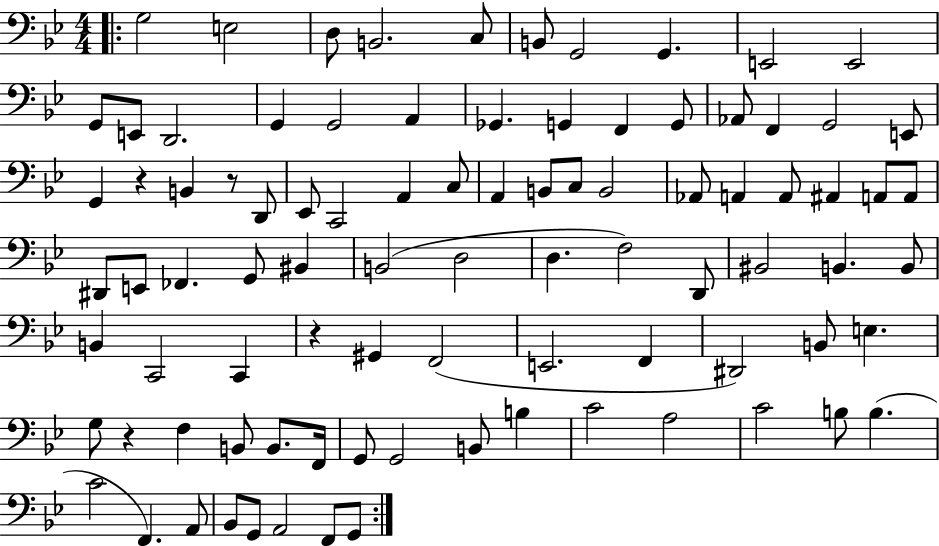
G3/h E3/h D3/e B2/h. C3/e B2/e G2/h G2/q. E2/h E2/h G2/e E2/e D2/h. G2/q G2/h A2/q Gb2/q. G2/q F2/q G2/e Ab2/e F2/q G2/h E2/e G2/q R/q B2/q R/e D2/e Eb2/e C2/h A2/q C3/e A2/q B2/e C3/e B2/h Ab2/e A2/q A2/e A#2/q A2/e A2/e D#2/e E2/e Fb2/q. G2/e B#2/q B2/h D3/h D3/q. F3/h D2/e B#2/h B2/q. B2/e B2/q C2/h C2/q R/q G#2/q F2/h E2/h. F2/q D#2/h B2/e E3/q. G3/e R/q F3/q B2/e B2/e. F2/s G2/e G2/h B2/e B3/q C4/h A3/h C4/h B3/e B3/q. C4/h F2/q. A2/e Bb2/e G2/e A2/h F2/e G2/e